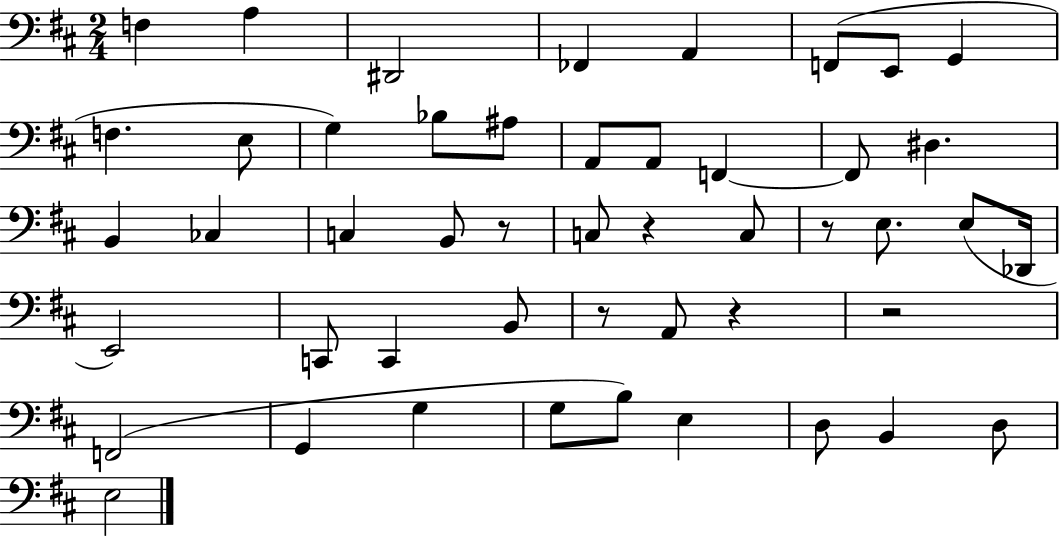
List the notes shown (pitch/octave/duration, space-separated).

F3/q A3/q D#2/h Fb2/q A2/q F2/e E2/e G2/q F3/q. E3/e G3/q Bb3/e A#3/e A2/e A2/e F2/q F2/e D#3/q. B2/q Cb3/q C3/q B2/e R/e C3/e R/q C3/e R/e E3/e. E3/e Db2/s E2/h C2/e C2/q B2/e R/e A2/e R/q R/h F2/h G2/q G3/q G3/e B3/e E3/q D3/e B2/q D3/e E3/h